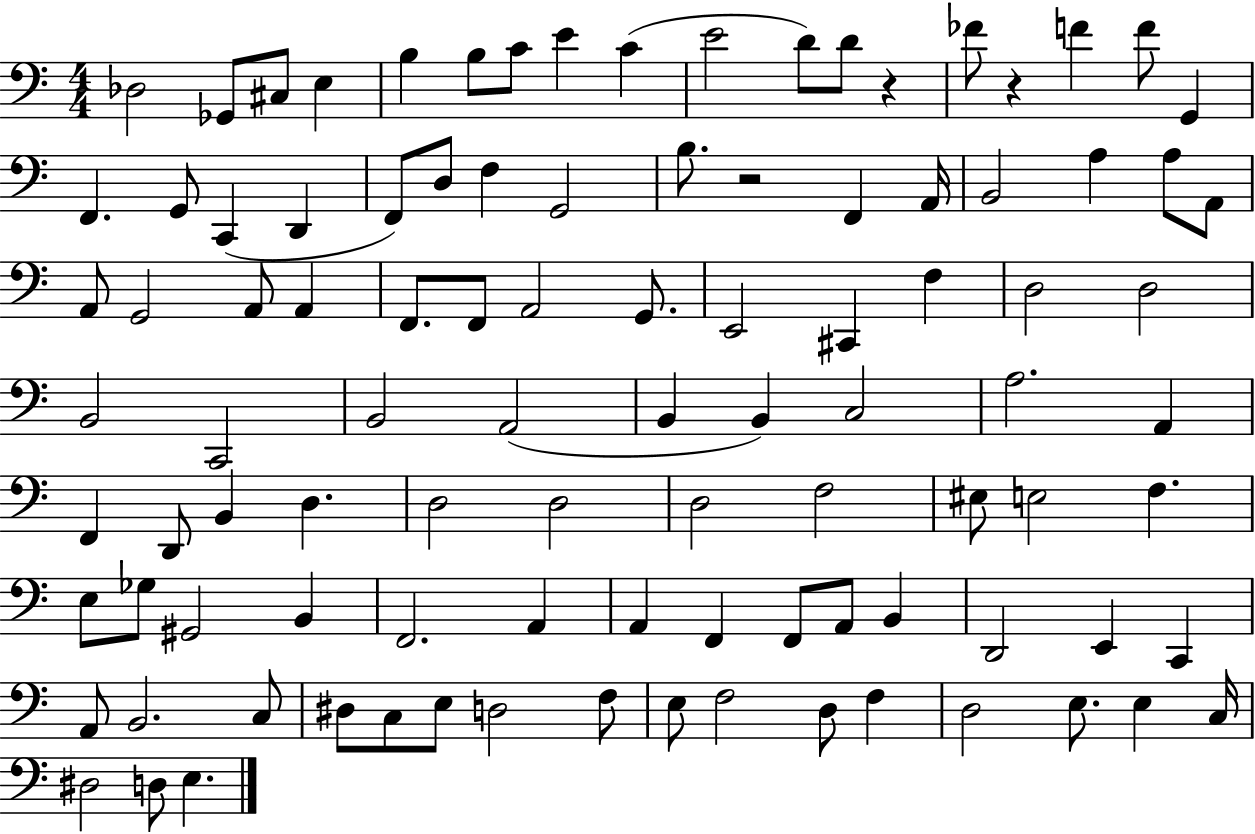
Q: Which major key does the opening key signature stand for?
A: C major